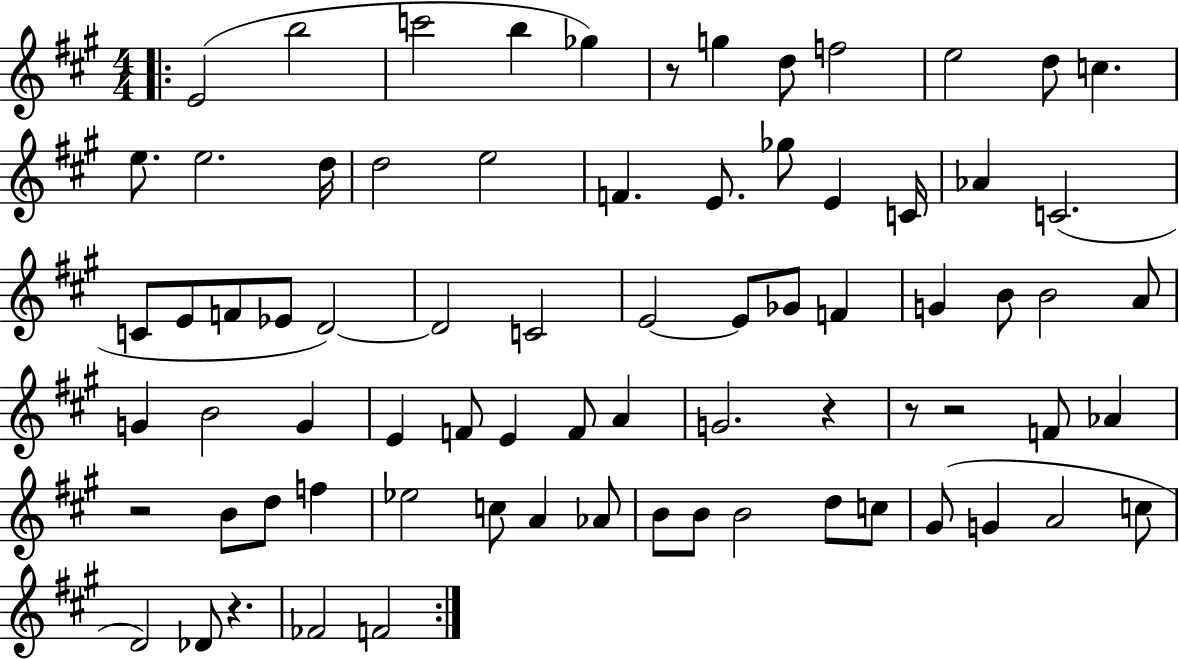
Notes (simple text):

E4/h B5/h C6/h B5/q Gb5/q R/e G5/q D5/e F5/h E5/h D5/e C5/q. E5/e. E5/h. D5/s D5/h E5/h F4/q. E4/e. Gb5/e E4/q C4/s Ab4/q C4/h. C4/e E4/e F4/e Eb4/e D4/h D4/h C4/h E4/h E4/e Gb4/e F4/q G4/q B4/e B4/h A4/e G4/q B4/h G4/q E4/q F4/e E4/q F4/e A4/q G4/h. R/q R/e R/h F4/e Ab4/q R/h B4/e D5/e F5/q Eb5/h C5/e A4/q Ab4/e B4/e B4/e B4/h D5/e C5/e G#4/e G4/q A4/h C5/e D4/h Db4/e R/q. Fb4/h F4/h